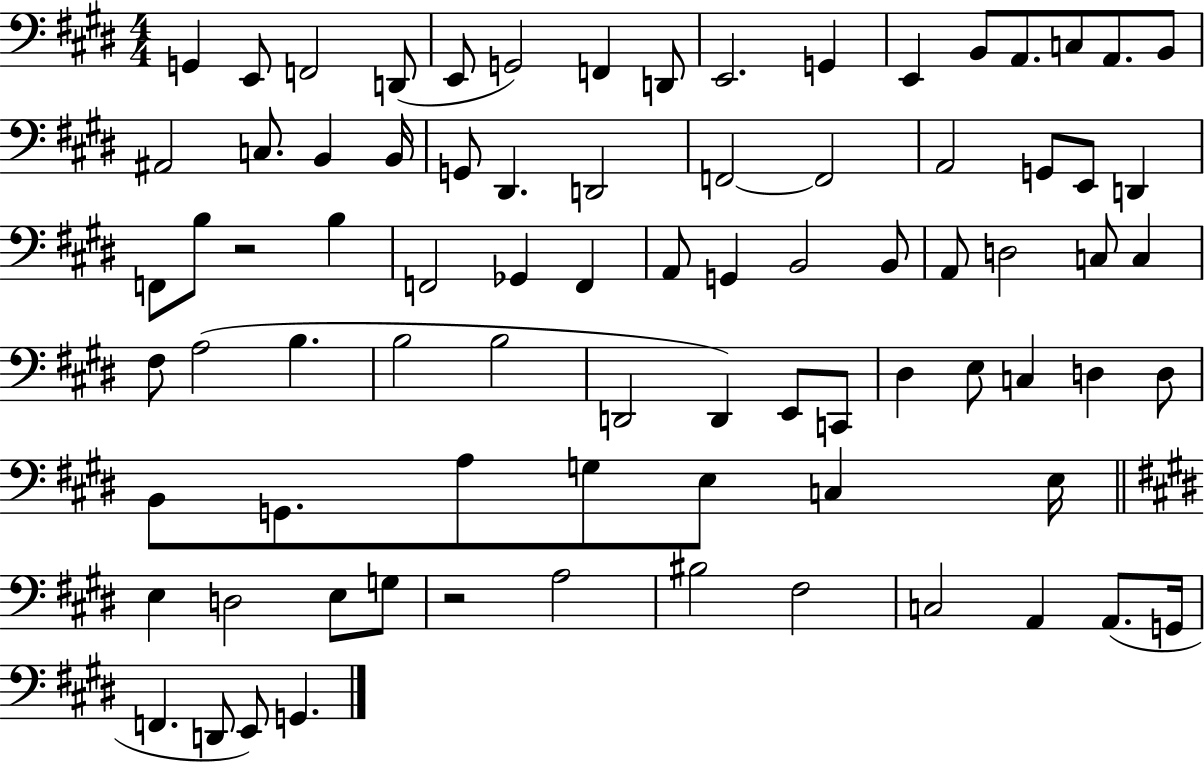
X:1
T:
M:4/4
L:1/8
K:E clef=bass
=G,,2 E,, =F,,4 (=D,, | E,, =G,,4) =F,,2 =D,, | E,,6 =G,,2 | E,,2 B,, A,,3/2 =C, A,,3/2 B,, |
^A,,4 =C,3/2 B,,2 B,,/2 | =G,, D,,3 =D,,4 | =F,,4- =F,,4 | A,,4 =G,, E,, =D,,2 |
=F,, B, z4 B,2 | =F,,4 _G,,2 =F,,2 | A,, =G,,2 B,,4 B,, | A,, =D,4 =C, =C,2 |
F, (A,4 B,3 | B,4 B,4 | =D,,4 =D,,2) E,, =C,, | D,2 E, =C,2 =D,2 =D, |
B,, =G,,3/2 A, =G, E, =C,2 E,/2 ||
K:E clef=bass
E,2 =D,4 E, =G, | z4 A,4 | ^B,4 F,4 | =C,4 A,,2 (A,,3/2 =G,,/2 |
=F,,3 =D,, E,,) =G,,3 |]